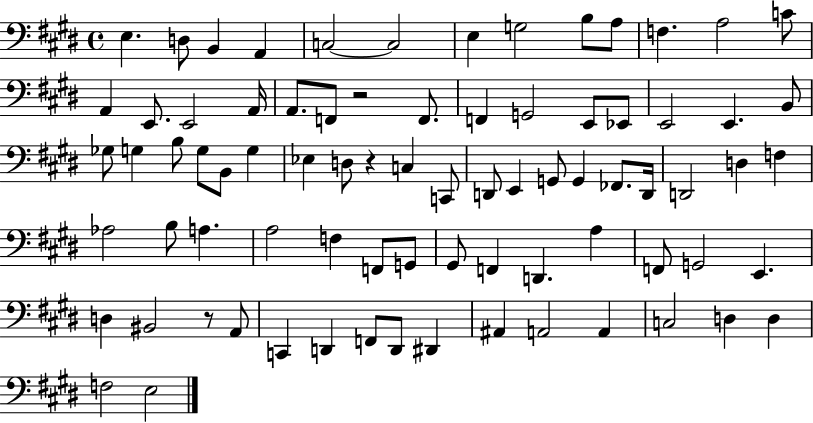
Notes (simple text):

E3/q. D3/e B2/q A2/q C3/h C3/h E3/q G3/h B3/e A3/e F3/q. A3/h C4/e A2/q E2/e. E2/h A2/s A2/e. F2/e R/h F2/e. F2/q G2/h E2/e Eb2/e E2/h E2/q. B2/e Gb3/e G3/q B3/e G3/e B2/e G3/q Eb3/q D3/e R/q C3/q C2/e D2/e E2/q G2/e G2/q Fb2/e. D2/s D2/h D3/q F3/q Ab3/h B3/e A3/q. A3/h F3/q F2/e G2/e G#2/e F2/q D2/q. A3/q F2/e G2/h E2/q. D3/q B#2/h R/e A2/e C2/q D2/q F2/e D2/e D#2/q A#2/q A2/h A2/q C3/h D3/q D3/q F3/h E3/h